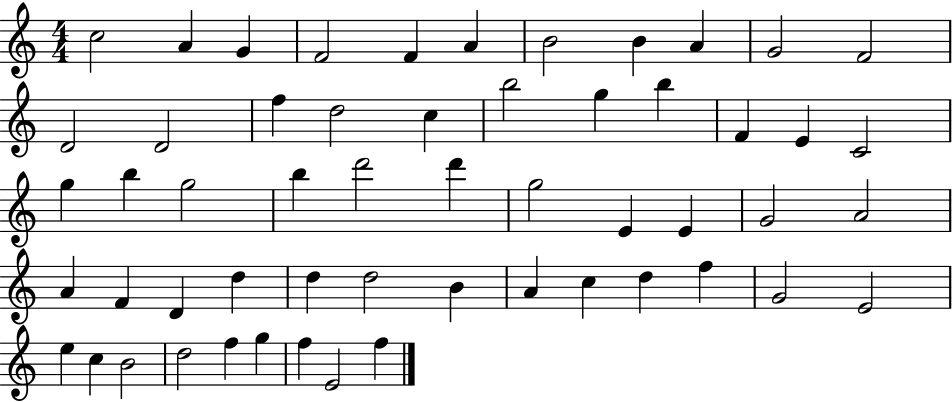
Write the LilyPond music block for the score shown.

{
  \clef treble
  \numericTimeSignature
  \time 4/4
  \key c \major
  c''2 a'4 g'4 | f'2 f'4 a'4 | b'2 b'4 a'4 | g'2 f'2 | \break d'2 d'2 | f''4 d''2 c''4 | b''2 g''4 b''4 | f'4 e'4 c'2 | \break g''4 b''4 g''2 | b''4 d'''2 d'''4 | g''2 e'4 e'4 | g'2 a'2 | \break a'4 f'4 d'4 d''4 | d''4 d''2 b'4 | a'4 c''4 d''4 f''4 | g'2 e'2 | \break e''4 c''4 b'2 | d''2 f''4 g''4 | f''4 e'2 f''4 | \bar "|."
}